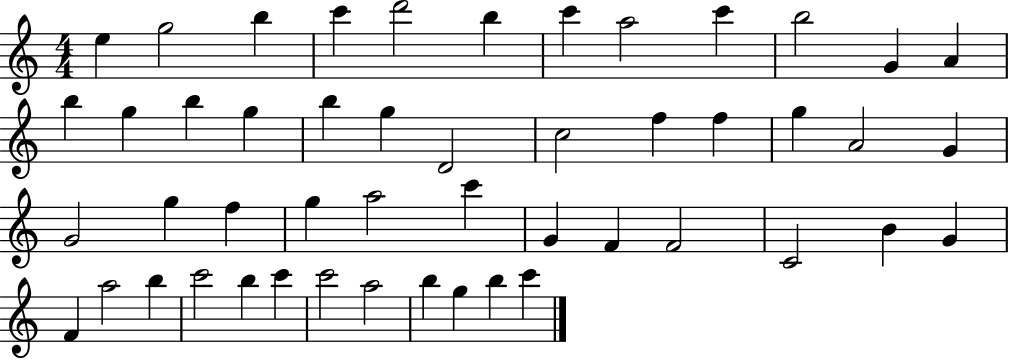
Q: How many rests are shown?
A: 0